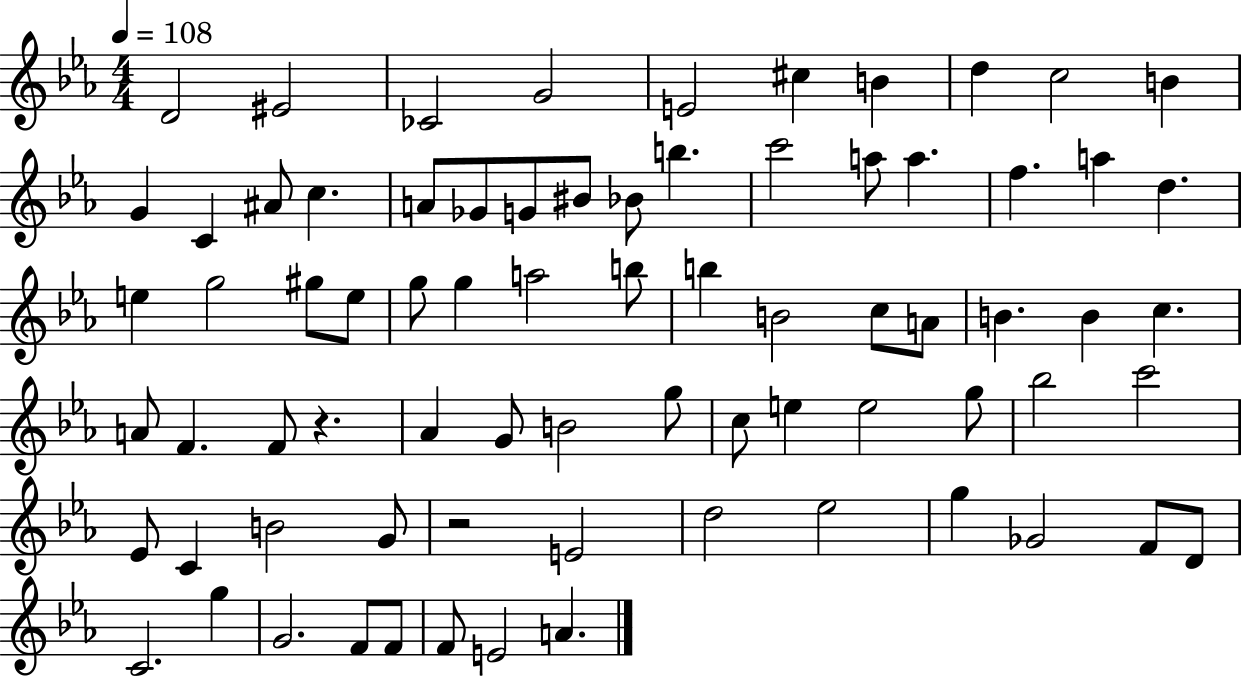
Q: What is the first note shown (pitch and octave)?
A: D4